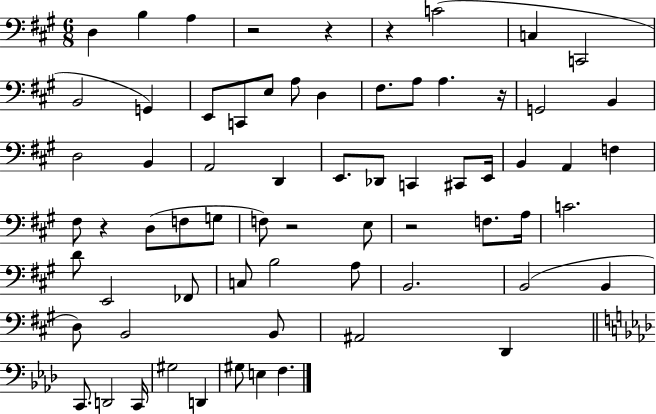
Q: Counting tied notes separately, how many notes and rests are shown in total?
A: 68